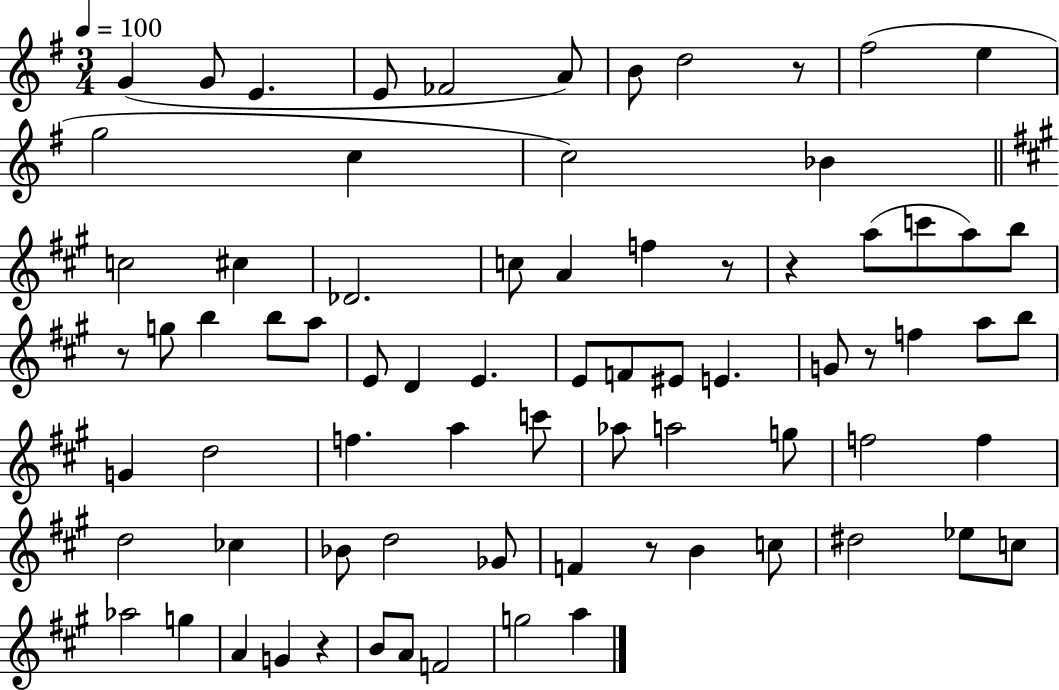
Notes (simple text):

G4/q G4/e E4/q. E4/e Fb4/h A4/e B4/e D5/h R/e F#5/h E5/q G5/h C5/q C5/h Bb4/q C5/h C#5/q Db4/h. C5/e A4/q F5/q R/e R/q A5/e C6/e A5/e B5/e R/e G5/e B5/q B5/e A5/e E4/e D4/q E4/q. E4/e F4/e E#4/e E4/q. G4/e R/e F5/q A5/e B5/e G4/q D5/h F5/q. A5/q C6/e Ab5/e A5/h G5/e F5/h F5/q D5/h Cb5/q Bb4/e D5/h Gb4/e F4/q R/e B4/q C5/e D#5/h Eb5/e C5/e Ab5/h G5/q A4/q G4/q R/q B4/e A4/e F4/h G5/h A5/q